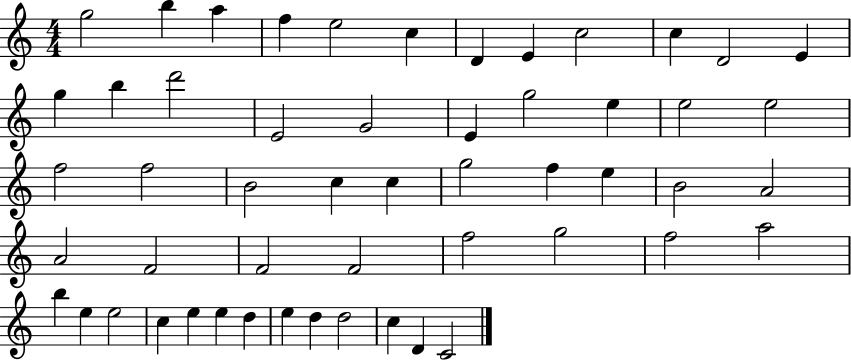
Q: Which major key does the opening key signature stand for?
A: C major